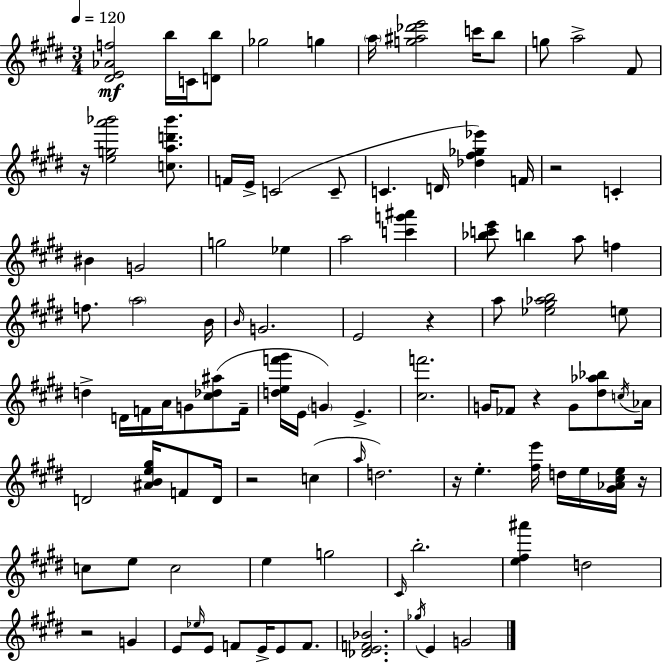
X:1
T:
M:3/4
L:1/8
Q:1/4=120
K:E
!mf![DE_A=f]4 b/2 =C/2 [=Db] | _g4 =g2 | a/2 [=g^a_d'e']4 =c'/2 b | =g !accent!a4 F |
z/2 [e=ga'_b']4 [=ca=d'_b']3/2 | =F/2 !accent!E/2 (=C4 !tenuto!=C | =C3 =D/2 [_df_g_e']2) =F/2 | z4 .=C2 |
^B2 =G4 | =g4 _e2 | a4 [=c'=g'^a']2 | [_b=c'e'] =b2 a =f2 |
=f3/2 a4 B/2 | {B/2} =G6 | E4 z2 | a [_eg_ab]4 =e |
!accent!=d2 =D/2 =F/2 A/2 =G ([c_d^a] !tenuto!=F/2 | [=de=f'g']/2 E/2 =G2) !accent!E3 | [c=f']6 | =G/2 _F z2 =G [d_a_b] {/=c/2} _A/2 |
=D4 [^ABeg]/2 =F =D/2 | z4 (=c2 | {a/2} =d6) | z/2 .e3 [fe']/2 =d/2 e/2 [G_Ace]/2 z/2 |
=c e =c4 | e2 =g4 | {C/2} .b6 | [ef^a']2 =d4 |
z4 =G2 | E {_e/2} =E =F !accent!=E/2 =E =F3/2 | [_DE=F_B]6 | {/_g/2} E2 =G4 |]